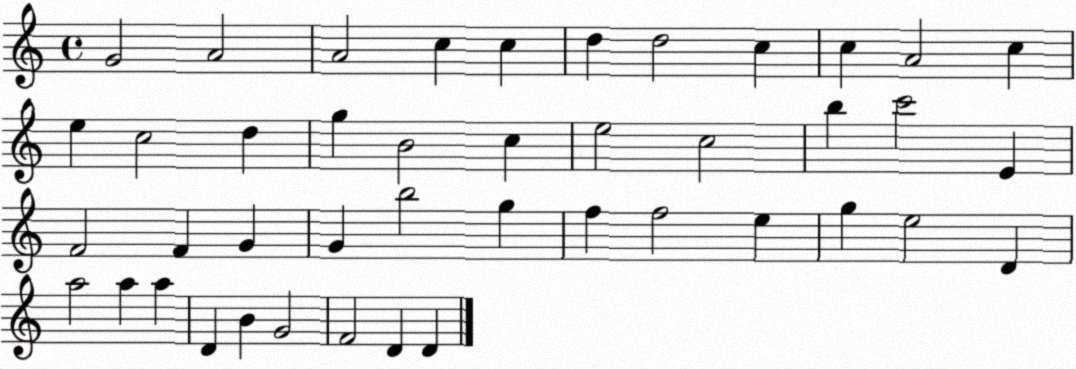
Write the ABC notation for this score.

X:1
T:
M:C
L:1/8
K:C
G4 A4 | A4 c2 c2 | d2 d4 c2 | c2 A4 c2 |
e2 c4 d2 | g2 B4 c2 | e4 c4 | b2 c'4 E2 |
F4 F2 G2 | G2 b4 g2 | f2 f4 e2 | g2 e4 D2 |
a4 a2 a2 | D2 B2 G4 | F4 D2 D2 |]